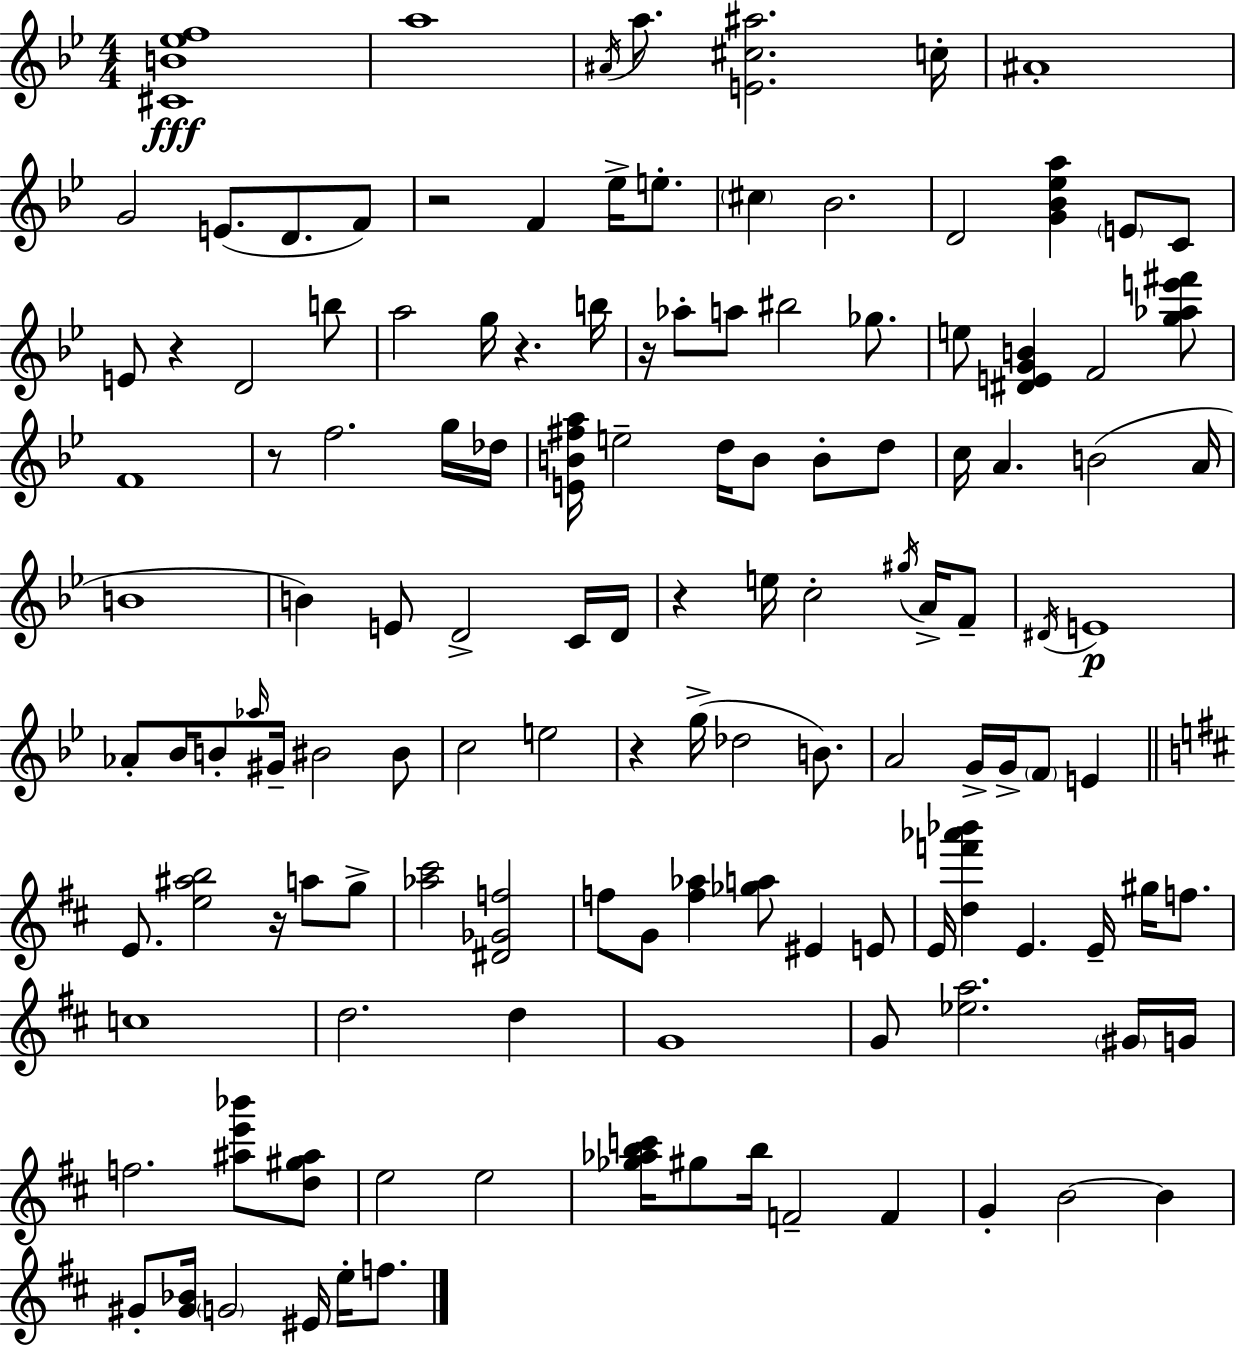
{
  \clef treble
  \numericTimeSignature
  \time 4/4
  \key bes \major
  <cis' b' ees'' f''>1\fff | a''1 | \acciaccatura { ais'16 } a''8. <e' cis'' ais''>2. c''16-. | ais'1-. | \break g'2 e'8.( d'8. f'8) | r2 f'4 ees''16-> e''8.-. | \parenthesize cis''4 bes'2. | d'2 <g' bes' ees'' a''>4 \parenthesize e'8 c'8 | \break e'8 r4 d'2 b''8 | a''2 g''16 r4. b''16 | r16 aes''8-. a''8 bis''2 ges''8. | e''8 <dis' e' g' b'>4 f'2 <g'' aes'' e''' fis'''>8 | \break f'1 | r8 f''2. g''16 des''16 | <e' b' fis'' a''>16 e''2-- d''16 b'8 b'8-. d''8 | c''16 a'4. b'2( a'16 | \break b'1 | b'4) e'8 d'2-> c'16 d'16 | r4 e''16 c''2-. \acciaccatura { gis''16 } a'16-> f'8-- | \acciaccatura { dis'16 }\p e'1 | \break aes'8-. bes'16 b'8-. \grace { aes''16 } gis'16-- bis'2 bis'8 | c''2 e''2 | r4 g''16->( des''2 b'8.) | a'2 g'16-> g'16-> \parenthesize f'8 e'4 | \break \bar "||" \break \key d \major e'8. <e'' ais'' b''>2 r16 a''8 g''8-> | <aes'' cis'''>2 <dis' ges' f''>2 | f''8 g'8 <f'' aes''>4 <ges'' a''>8 eis'4 e'8 | e'16 <d'' f''' aes''' bes'''>4 e'4. e'16-- gis''16 f''8. | \break c''1 | d''2. d''4 | g'1 | g'8 <ees'' a''>2. \parenthesize gis'16 g'16 | \break f''2. <ais'' e''' bes'''>8 <d'' gis'' ais''>8 | e''2 e''2 | <ges'' aes'' b'' c'''>16 gis''8 b''16 f'2-- f'4 | g'4-. b'2~ b'4 | \break gis'8-. <gis' bes'>16 \parenthesize g'2 eis'16 e''16-. f''8. | \bar "|."
}